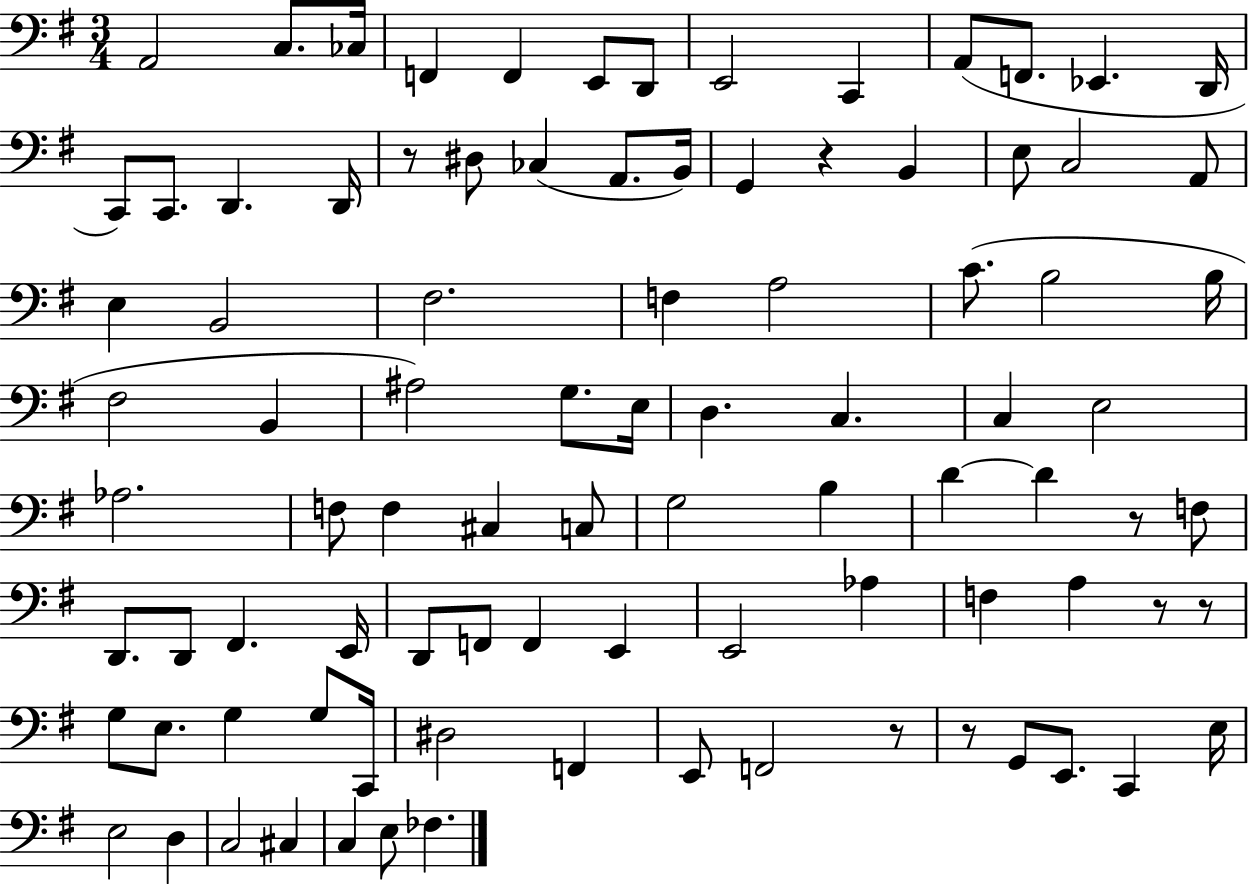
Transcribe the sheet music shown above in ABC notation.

X:1
T:
M:3/4
L:1/8
K:G clef=bass
A,,4 C,3/2 _C,/2 | =F,,2 =F,,2 E,, D,, | E,,4 C,,2 | (A,, =F,,3/2 _E,,3 D,,/2 |
C,,) C,,3/2 D,,3 D,,/2 | z ^D, (_C,2 A,,3/2 B,,/2) | G,,2 z2 B,,2 | E, C,4 A,, |
E,2 B,,4 | F,6 | =F,2 A,4 | (C3/2 B,4 B,/2 |
F,4 B,,2 | ^A,4) G,3/2 E,/2 | D,3 C,3 | C,2 E,4 |
_A,6 | =F, =F,2 ^C,2 =C, | G,4 B,2 | D2- D2 z =F, |
D,,3/2 D,, F,,3 E,,/2 | D,, =F,, =F,,2 E,,2 | E,,4 _A,2 | =F,2 A,2 z z |
G, E,3/2 G,2 G, C,,/2 | ^D,4 =F,,2 | E,, =F,,4 z | z G,, E,,3/2 C,,2 E,/2 |
E,4 D,2 | C,4 ^C,2 | C,2 E, _F,3 |]